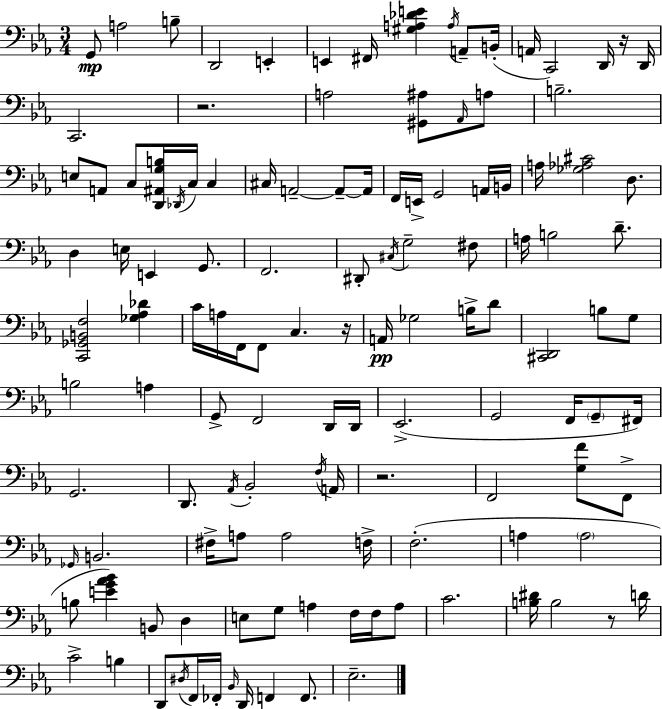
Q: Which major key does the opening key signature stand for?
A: Eb major